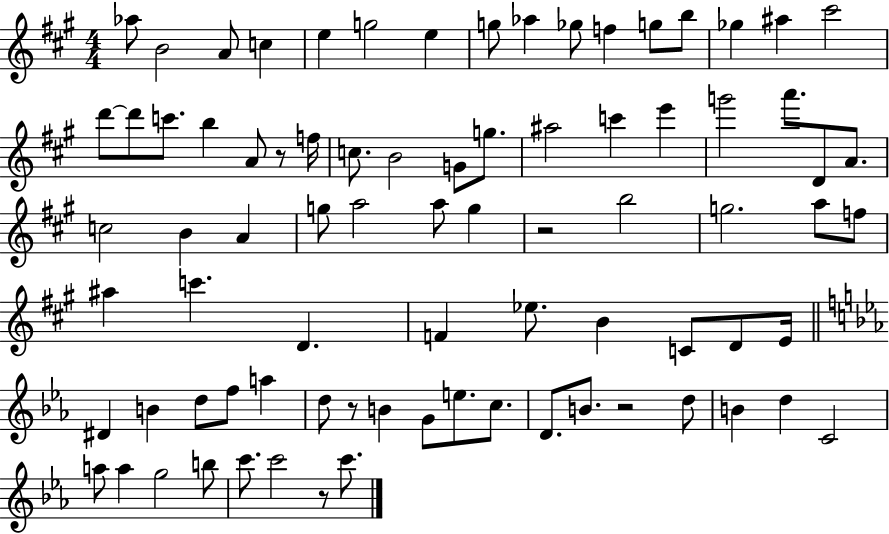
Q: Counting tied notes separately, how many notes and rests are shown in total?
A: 81